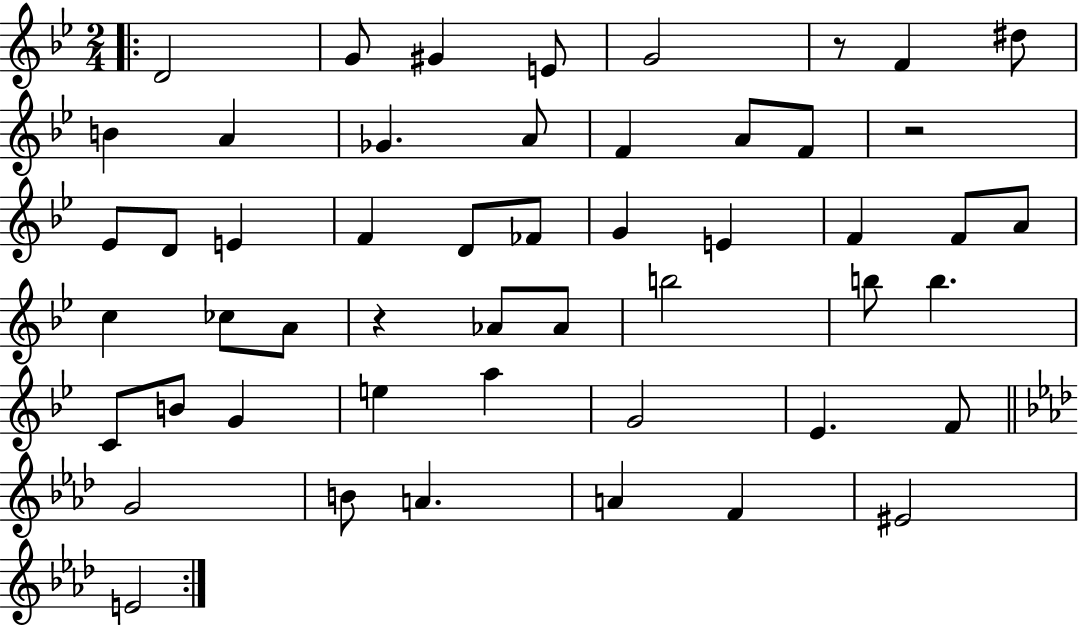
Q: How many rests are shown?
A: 3